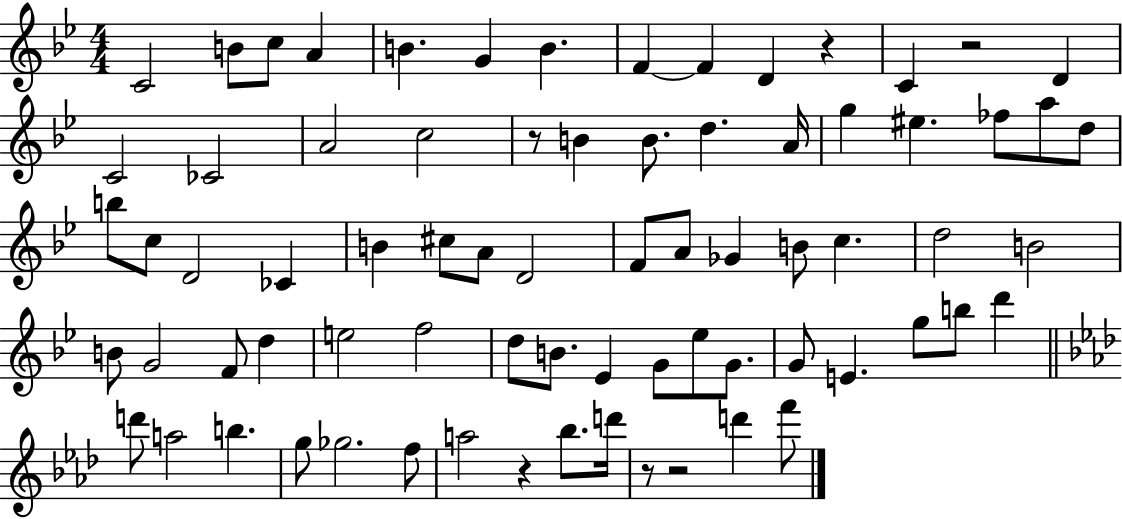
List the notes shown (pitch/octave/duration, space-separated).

C4/h B4/e C5/e A4/q B4/q. G4/q B4/q. F4/q F4/q D4/q R/q C4/q R/h D4/q C4/h Cb4/h A4/h C5/h R/e B4/q B4/e. D5/q. A4/s G5/q E#5/q. Fb5/e A5/e D5/e B5/e C5/e D4/h Cb4/q B4/q C#5/e A4/e D4/h F4/e A4/e Gb4/q B4/e C5/q. D5/h B4/h B4/e G4/h F4/e D5/q E5/h F5/h D5/e B4/e. Eb4/q G4/e Eb5/e G4/e. G4/e E4/q. G5/e B5/e D6/q D6/e A5/h B5/q. G5/e Gb5/h. F5/e A5/h R/q Bb5/e. D6/s R/e R/h D6/q F6/e